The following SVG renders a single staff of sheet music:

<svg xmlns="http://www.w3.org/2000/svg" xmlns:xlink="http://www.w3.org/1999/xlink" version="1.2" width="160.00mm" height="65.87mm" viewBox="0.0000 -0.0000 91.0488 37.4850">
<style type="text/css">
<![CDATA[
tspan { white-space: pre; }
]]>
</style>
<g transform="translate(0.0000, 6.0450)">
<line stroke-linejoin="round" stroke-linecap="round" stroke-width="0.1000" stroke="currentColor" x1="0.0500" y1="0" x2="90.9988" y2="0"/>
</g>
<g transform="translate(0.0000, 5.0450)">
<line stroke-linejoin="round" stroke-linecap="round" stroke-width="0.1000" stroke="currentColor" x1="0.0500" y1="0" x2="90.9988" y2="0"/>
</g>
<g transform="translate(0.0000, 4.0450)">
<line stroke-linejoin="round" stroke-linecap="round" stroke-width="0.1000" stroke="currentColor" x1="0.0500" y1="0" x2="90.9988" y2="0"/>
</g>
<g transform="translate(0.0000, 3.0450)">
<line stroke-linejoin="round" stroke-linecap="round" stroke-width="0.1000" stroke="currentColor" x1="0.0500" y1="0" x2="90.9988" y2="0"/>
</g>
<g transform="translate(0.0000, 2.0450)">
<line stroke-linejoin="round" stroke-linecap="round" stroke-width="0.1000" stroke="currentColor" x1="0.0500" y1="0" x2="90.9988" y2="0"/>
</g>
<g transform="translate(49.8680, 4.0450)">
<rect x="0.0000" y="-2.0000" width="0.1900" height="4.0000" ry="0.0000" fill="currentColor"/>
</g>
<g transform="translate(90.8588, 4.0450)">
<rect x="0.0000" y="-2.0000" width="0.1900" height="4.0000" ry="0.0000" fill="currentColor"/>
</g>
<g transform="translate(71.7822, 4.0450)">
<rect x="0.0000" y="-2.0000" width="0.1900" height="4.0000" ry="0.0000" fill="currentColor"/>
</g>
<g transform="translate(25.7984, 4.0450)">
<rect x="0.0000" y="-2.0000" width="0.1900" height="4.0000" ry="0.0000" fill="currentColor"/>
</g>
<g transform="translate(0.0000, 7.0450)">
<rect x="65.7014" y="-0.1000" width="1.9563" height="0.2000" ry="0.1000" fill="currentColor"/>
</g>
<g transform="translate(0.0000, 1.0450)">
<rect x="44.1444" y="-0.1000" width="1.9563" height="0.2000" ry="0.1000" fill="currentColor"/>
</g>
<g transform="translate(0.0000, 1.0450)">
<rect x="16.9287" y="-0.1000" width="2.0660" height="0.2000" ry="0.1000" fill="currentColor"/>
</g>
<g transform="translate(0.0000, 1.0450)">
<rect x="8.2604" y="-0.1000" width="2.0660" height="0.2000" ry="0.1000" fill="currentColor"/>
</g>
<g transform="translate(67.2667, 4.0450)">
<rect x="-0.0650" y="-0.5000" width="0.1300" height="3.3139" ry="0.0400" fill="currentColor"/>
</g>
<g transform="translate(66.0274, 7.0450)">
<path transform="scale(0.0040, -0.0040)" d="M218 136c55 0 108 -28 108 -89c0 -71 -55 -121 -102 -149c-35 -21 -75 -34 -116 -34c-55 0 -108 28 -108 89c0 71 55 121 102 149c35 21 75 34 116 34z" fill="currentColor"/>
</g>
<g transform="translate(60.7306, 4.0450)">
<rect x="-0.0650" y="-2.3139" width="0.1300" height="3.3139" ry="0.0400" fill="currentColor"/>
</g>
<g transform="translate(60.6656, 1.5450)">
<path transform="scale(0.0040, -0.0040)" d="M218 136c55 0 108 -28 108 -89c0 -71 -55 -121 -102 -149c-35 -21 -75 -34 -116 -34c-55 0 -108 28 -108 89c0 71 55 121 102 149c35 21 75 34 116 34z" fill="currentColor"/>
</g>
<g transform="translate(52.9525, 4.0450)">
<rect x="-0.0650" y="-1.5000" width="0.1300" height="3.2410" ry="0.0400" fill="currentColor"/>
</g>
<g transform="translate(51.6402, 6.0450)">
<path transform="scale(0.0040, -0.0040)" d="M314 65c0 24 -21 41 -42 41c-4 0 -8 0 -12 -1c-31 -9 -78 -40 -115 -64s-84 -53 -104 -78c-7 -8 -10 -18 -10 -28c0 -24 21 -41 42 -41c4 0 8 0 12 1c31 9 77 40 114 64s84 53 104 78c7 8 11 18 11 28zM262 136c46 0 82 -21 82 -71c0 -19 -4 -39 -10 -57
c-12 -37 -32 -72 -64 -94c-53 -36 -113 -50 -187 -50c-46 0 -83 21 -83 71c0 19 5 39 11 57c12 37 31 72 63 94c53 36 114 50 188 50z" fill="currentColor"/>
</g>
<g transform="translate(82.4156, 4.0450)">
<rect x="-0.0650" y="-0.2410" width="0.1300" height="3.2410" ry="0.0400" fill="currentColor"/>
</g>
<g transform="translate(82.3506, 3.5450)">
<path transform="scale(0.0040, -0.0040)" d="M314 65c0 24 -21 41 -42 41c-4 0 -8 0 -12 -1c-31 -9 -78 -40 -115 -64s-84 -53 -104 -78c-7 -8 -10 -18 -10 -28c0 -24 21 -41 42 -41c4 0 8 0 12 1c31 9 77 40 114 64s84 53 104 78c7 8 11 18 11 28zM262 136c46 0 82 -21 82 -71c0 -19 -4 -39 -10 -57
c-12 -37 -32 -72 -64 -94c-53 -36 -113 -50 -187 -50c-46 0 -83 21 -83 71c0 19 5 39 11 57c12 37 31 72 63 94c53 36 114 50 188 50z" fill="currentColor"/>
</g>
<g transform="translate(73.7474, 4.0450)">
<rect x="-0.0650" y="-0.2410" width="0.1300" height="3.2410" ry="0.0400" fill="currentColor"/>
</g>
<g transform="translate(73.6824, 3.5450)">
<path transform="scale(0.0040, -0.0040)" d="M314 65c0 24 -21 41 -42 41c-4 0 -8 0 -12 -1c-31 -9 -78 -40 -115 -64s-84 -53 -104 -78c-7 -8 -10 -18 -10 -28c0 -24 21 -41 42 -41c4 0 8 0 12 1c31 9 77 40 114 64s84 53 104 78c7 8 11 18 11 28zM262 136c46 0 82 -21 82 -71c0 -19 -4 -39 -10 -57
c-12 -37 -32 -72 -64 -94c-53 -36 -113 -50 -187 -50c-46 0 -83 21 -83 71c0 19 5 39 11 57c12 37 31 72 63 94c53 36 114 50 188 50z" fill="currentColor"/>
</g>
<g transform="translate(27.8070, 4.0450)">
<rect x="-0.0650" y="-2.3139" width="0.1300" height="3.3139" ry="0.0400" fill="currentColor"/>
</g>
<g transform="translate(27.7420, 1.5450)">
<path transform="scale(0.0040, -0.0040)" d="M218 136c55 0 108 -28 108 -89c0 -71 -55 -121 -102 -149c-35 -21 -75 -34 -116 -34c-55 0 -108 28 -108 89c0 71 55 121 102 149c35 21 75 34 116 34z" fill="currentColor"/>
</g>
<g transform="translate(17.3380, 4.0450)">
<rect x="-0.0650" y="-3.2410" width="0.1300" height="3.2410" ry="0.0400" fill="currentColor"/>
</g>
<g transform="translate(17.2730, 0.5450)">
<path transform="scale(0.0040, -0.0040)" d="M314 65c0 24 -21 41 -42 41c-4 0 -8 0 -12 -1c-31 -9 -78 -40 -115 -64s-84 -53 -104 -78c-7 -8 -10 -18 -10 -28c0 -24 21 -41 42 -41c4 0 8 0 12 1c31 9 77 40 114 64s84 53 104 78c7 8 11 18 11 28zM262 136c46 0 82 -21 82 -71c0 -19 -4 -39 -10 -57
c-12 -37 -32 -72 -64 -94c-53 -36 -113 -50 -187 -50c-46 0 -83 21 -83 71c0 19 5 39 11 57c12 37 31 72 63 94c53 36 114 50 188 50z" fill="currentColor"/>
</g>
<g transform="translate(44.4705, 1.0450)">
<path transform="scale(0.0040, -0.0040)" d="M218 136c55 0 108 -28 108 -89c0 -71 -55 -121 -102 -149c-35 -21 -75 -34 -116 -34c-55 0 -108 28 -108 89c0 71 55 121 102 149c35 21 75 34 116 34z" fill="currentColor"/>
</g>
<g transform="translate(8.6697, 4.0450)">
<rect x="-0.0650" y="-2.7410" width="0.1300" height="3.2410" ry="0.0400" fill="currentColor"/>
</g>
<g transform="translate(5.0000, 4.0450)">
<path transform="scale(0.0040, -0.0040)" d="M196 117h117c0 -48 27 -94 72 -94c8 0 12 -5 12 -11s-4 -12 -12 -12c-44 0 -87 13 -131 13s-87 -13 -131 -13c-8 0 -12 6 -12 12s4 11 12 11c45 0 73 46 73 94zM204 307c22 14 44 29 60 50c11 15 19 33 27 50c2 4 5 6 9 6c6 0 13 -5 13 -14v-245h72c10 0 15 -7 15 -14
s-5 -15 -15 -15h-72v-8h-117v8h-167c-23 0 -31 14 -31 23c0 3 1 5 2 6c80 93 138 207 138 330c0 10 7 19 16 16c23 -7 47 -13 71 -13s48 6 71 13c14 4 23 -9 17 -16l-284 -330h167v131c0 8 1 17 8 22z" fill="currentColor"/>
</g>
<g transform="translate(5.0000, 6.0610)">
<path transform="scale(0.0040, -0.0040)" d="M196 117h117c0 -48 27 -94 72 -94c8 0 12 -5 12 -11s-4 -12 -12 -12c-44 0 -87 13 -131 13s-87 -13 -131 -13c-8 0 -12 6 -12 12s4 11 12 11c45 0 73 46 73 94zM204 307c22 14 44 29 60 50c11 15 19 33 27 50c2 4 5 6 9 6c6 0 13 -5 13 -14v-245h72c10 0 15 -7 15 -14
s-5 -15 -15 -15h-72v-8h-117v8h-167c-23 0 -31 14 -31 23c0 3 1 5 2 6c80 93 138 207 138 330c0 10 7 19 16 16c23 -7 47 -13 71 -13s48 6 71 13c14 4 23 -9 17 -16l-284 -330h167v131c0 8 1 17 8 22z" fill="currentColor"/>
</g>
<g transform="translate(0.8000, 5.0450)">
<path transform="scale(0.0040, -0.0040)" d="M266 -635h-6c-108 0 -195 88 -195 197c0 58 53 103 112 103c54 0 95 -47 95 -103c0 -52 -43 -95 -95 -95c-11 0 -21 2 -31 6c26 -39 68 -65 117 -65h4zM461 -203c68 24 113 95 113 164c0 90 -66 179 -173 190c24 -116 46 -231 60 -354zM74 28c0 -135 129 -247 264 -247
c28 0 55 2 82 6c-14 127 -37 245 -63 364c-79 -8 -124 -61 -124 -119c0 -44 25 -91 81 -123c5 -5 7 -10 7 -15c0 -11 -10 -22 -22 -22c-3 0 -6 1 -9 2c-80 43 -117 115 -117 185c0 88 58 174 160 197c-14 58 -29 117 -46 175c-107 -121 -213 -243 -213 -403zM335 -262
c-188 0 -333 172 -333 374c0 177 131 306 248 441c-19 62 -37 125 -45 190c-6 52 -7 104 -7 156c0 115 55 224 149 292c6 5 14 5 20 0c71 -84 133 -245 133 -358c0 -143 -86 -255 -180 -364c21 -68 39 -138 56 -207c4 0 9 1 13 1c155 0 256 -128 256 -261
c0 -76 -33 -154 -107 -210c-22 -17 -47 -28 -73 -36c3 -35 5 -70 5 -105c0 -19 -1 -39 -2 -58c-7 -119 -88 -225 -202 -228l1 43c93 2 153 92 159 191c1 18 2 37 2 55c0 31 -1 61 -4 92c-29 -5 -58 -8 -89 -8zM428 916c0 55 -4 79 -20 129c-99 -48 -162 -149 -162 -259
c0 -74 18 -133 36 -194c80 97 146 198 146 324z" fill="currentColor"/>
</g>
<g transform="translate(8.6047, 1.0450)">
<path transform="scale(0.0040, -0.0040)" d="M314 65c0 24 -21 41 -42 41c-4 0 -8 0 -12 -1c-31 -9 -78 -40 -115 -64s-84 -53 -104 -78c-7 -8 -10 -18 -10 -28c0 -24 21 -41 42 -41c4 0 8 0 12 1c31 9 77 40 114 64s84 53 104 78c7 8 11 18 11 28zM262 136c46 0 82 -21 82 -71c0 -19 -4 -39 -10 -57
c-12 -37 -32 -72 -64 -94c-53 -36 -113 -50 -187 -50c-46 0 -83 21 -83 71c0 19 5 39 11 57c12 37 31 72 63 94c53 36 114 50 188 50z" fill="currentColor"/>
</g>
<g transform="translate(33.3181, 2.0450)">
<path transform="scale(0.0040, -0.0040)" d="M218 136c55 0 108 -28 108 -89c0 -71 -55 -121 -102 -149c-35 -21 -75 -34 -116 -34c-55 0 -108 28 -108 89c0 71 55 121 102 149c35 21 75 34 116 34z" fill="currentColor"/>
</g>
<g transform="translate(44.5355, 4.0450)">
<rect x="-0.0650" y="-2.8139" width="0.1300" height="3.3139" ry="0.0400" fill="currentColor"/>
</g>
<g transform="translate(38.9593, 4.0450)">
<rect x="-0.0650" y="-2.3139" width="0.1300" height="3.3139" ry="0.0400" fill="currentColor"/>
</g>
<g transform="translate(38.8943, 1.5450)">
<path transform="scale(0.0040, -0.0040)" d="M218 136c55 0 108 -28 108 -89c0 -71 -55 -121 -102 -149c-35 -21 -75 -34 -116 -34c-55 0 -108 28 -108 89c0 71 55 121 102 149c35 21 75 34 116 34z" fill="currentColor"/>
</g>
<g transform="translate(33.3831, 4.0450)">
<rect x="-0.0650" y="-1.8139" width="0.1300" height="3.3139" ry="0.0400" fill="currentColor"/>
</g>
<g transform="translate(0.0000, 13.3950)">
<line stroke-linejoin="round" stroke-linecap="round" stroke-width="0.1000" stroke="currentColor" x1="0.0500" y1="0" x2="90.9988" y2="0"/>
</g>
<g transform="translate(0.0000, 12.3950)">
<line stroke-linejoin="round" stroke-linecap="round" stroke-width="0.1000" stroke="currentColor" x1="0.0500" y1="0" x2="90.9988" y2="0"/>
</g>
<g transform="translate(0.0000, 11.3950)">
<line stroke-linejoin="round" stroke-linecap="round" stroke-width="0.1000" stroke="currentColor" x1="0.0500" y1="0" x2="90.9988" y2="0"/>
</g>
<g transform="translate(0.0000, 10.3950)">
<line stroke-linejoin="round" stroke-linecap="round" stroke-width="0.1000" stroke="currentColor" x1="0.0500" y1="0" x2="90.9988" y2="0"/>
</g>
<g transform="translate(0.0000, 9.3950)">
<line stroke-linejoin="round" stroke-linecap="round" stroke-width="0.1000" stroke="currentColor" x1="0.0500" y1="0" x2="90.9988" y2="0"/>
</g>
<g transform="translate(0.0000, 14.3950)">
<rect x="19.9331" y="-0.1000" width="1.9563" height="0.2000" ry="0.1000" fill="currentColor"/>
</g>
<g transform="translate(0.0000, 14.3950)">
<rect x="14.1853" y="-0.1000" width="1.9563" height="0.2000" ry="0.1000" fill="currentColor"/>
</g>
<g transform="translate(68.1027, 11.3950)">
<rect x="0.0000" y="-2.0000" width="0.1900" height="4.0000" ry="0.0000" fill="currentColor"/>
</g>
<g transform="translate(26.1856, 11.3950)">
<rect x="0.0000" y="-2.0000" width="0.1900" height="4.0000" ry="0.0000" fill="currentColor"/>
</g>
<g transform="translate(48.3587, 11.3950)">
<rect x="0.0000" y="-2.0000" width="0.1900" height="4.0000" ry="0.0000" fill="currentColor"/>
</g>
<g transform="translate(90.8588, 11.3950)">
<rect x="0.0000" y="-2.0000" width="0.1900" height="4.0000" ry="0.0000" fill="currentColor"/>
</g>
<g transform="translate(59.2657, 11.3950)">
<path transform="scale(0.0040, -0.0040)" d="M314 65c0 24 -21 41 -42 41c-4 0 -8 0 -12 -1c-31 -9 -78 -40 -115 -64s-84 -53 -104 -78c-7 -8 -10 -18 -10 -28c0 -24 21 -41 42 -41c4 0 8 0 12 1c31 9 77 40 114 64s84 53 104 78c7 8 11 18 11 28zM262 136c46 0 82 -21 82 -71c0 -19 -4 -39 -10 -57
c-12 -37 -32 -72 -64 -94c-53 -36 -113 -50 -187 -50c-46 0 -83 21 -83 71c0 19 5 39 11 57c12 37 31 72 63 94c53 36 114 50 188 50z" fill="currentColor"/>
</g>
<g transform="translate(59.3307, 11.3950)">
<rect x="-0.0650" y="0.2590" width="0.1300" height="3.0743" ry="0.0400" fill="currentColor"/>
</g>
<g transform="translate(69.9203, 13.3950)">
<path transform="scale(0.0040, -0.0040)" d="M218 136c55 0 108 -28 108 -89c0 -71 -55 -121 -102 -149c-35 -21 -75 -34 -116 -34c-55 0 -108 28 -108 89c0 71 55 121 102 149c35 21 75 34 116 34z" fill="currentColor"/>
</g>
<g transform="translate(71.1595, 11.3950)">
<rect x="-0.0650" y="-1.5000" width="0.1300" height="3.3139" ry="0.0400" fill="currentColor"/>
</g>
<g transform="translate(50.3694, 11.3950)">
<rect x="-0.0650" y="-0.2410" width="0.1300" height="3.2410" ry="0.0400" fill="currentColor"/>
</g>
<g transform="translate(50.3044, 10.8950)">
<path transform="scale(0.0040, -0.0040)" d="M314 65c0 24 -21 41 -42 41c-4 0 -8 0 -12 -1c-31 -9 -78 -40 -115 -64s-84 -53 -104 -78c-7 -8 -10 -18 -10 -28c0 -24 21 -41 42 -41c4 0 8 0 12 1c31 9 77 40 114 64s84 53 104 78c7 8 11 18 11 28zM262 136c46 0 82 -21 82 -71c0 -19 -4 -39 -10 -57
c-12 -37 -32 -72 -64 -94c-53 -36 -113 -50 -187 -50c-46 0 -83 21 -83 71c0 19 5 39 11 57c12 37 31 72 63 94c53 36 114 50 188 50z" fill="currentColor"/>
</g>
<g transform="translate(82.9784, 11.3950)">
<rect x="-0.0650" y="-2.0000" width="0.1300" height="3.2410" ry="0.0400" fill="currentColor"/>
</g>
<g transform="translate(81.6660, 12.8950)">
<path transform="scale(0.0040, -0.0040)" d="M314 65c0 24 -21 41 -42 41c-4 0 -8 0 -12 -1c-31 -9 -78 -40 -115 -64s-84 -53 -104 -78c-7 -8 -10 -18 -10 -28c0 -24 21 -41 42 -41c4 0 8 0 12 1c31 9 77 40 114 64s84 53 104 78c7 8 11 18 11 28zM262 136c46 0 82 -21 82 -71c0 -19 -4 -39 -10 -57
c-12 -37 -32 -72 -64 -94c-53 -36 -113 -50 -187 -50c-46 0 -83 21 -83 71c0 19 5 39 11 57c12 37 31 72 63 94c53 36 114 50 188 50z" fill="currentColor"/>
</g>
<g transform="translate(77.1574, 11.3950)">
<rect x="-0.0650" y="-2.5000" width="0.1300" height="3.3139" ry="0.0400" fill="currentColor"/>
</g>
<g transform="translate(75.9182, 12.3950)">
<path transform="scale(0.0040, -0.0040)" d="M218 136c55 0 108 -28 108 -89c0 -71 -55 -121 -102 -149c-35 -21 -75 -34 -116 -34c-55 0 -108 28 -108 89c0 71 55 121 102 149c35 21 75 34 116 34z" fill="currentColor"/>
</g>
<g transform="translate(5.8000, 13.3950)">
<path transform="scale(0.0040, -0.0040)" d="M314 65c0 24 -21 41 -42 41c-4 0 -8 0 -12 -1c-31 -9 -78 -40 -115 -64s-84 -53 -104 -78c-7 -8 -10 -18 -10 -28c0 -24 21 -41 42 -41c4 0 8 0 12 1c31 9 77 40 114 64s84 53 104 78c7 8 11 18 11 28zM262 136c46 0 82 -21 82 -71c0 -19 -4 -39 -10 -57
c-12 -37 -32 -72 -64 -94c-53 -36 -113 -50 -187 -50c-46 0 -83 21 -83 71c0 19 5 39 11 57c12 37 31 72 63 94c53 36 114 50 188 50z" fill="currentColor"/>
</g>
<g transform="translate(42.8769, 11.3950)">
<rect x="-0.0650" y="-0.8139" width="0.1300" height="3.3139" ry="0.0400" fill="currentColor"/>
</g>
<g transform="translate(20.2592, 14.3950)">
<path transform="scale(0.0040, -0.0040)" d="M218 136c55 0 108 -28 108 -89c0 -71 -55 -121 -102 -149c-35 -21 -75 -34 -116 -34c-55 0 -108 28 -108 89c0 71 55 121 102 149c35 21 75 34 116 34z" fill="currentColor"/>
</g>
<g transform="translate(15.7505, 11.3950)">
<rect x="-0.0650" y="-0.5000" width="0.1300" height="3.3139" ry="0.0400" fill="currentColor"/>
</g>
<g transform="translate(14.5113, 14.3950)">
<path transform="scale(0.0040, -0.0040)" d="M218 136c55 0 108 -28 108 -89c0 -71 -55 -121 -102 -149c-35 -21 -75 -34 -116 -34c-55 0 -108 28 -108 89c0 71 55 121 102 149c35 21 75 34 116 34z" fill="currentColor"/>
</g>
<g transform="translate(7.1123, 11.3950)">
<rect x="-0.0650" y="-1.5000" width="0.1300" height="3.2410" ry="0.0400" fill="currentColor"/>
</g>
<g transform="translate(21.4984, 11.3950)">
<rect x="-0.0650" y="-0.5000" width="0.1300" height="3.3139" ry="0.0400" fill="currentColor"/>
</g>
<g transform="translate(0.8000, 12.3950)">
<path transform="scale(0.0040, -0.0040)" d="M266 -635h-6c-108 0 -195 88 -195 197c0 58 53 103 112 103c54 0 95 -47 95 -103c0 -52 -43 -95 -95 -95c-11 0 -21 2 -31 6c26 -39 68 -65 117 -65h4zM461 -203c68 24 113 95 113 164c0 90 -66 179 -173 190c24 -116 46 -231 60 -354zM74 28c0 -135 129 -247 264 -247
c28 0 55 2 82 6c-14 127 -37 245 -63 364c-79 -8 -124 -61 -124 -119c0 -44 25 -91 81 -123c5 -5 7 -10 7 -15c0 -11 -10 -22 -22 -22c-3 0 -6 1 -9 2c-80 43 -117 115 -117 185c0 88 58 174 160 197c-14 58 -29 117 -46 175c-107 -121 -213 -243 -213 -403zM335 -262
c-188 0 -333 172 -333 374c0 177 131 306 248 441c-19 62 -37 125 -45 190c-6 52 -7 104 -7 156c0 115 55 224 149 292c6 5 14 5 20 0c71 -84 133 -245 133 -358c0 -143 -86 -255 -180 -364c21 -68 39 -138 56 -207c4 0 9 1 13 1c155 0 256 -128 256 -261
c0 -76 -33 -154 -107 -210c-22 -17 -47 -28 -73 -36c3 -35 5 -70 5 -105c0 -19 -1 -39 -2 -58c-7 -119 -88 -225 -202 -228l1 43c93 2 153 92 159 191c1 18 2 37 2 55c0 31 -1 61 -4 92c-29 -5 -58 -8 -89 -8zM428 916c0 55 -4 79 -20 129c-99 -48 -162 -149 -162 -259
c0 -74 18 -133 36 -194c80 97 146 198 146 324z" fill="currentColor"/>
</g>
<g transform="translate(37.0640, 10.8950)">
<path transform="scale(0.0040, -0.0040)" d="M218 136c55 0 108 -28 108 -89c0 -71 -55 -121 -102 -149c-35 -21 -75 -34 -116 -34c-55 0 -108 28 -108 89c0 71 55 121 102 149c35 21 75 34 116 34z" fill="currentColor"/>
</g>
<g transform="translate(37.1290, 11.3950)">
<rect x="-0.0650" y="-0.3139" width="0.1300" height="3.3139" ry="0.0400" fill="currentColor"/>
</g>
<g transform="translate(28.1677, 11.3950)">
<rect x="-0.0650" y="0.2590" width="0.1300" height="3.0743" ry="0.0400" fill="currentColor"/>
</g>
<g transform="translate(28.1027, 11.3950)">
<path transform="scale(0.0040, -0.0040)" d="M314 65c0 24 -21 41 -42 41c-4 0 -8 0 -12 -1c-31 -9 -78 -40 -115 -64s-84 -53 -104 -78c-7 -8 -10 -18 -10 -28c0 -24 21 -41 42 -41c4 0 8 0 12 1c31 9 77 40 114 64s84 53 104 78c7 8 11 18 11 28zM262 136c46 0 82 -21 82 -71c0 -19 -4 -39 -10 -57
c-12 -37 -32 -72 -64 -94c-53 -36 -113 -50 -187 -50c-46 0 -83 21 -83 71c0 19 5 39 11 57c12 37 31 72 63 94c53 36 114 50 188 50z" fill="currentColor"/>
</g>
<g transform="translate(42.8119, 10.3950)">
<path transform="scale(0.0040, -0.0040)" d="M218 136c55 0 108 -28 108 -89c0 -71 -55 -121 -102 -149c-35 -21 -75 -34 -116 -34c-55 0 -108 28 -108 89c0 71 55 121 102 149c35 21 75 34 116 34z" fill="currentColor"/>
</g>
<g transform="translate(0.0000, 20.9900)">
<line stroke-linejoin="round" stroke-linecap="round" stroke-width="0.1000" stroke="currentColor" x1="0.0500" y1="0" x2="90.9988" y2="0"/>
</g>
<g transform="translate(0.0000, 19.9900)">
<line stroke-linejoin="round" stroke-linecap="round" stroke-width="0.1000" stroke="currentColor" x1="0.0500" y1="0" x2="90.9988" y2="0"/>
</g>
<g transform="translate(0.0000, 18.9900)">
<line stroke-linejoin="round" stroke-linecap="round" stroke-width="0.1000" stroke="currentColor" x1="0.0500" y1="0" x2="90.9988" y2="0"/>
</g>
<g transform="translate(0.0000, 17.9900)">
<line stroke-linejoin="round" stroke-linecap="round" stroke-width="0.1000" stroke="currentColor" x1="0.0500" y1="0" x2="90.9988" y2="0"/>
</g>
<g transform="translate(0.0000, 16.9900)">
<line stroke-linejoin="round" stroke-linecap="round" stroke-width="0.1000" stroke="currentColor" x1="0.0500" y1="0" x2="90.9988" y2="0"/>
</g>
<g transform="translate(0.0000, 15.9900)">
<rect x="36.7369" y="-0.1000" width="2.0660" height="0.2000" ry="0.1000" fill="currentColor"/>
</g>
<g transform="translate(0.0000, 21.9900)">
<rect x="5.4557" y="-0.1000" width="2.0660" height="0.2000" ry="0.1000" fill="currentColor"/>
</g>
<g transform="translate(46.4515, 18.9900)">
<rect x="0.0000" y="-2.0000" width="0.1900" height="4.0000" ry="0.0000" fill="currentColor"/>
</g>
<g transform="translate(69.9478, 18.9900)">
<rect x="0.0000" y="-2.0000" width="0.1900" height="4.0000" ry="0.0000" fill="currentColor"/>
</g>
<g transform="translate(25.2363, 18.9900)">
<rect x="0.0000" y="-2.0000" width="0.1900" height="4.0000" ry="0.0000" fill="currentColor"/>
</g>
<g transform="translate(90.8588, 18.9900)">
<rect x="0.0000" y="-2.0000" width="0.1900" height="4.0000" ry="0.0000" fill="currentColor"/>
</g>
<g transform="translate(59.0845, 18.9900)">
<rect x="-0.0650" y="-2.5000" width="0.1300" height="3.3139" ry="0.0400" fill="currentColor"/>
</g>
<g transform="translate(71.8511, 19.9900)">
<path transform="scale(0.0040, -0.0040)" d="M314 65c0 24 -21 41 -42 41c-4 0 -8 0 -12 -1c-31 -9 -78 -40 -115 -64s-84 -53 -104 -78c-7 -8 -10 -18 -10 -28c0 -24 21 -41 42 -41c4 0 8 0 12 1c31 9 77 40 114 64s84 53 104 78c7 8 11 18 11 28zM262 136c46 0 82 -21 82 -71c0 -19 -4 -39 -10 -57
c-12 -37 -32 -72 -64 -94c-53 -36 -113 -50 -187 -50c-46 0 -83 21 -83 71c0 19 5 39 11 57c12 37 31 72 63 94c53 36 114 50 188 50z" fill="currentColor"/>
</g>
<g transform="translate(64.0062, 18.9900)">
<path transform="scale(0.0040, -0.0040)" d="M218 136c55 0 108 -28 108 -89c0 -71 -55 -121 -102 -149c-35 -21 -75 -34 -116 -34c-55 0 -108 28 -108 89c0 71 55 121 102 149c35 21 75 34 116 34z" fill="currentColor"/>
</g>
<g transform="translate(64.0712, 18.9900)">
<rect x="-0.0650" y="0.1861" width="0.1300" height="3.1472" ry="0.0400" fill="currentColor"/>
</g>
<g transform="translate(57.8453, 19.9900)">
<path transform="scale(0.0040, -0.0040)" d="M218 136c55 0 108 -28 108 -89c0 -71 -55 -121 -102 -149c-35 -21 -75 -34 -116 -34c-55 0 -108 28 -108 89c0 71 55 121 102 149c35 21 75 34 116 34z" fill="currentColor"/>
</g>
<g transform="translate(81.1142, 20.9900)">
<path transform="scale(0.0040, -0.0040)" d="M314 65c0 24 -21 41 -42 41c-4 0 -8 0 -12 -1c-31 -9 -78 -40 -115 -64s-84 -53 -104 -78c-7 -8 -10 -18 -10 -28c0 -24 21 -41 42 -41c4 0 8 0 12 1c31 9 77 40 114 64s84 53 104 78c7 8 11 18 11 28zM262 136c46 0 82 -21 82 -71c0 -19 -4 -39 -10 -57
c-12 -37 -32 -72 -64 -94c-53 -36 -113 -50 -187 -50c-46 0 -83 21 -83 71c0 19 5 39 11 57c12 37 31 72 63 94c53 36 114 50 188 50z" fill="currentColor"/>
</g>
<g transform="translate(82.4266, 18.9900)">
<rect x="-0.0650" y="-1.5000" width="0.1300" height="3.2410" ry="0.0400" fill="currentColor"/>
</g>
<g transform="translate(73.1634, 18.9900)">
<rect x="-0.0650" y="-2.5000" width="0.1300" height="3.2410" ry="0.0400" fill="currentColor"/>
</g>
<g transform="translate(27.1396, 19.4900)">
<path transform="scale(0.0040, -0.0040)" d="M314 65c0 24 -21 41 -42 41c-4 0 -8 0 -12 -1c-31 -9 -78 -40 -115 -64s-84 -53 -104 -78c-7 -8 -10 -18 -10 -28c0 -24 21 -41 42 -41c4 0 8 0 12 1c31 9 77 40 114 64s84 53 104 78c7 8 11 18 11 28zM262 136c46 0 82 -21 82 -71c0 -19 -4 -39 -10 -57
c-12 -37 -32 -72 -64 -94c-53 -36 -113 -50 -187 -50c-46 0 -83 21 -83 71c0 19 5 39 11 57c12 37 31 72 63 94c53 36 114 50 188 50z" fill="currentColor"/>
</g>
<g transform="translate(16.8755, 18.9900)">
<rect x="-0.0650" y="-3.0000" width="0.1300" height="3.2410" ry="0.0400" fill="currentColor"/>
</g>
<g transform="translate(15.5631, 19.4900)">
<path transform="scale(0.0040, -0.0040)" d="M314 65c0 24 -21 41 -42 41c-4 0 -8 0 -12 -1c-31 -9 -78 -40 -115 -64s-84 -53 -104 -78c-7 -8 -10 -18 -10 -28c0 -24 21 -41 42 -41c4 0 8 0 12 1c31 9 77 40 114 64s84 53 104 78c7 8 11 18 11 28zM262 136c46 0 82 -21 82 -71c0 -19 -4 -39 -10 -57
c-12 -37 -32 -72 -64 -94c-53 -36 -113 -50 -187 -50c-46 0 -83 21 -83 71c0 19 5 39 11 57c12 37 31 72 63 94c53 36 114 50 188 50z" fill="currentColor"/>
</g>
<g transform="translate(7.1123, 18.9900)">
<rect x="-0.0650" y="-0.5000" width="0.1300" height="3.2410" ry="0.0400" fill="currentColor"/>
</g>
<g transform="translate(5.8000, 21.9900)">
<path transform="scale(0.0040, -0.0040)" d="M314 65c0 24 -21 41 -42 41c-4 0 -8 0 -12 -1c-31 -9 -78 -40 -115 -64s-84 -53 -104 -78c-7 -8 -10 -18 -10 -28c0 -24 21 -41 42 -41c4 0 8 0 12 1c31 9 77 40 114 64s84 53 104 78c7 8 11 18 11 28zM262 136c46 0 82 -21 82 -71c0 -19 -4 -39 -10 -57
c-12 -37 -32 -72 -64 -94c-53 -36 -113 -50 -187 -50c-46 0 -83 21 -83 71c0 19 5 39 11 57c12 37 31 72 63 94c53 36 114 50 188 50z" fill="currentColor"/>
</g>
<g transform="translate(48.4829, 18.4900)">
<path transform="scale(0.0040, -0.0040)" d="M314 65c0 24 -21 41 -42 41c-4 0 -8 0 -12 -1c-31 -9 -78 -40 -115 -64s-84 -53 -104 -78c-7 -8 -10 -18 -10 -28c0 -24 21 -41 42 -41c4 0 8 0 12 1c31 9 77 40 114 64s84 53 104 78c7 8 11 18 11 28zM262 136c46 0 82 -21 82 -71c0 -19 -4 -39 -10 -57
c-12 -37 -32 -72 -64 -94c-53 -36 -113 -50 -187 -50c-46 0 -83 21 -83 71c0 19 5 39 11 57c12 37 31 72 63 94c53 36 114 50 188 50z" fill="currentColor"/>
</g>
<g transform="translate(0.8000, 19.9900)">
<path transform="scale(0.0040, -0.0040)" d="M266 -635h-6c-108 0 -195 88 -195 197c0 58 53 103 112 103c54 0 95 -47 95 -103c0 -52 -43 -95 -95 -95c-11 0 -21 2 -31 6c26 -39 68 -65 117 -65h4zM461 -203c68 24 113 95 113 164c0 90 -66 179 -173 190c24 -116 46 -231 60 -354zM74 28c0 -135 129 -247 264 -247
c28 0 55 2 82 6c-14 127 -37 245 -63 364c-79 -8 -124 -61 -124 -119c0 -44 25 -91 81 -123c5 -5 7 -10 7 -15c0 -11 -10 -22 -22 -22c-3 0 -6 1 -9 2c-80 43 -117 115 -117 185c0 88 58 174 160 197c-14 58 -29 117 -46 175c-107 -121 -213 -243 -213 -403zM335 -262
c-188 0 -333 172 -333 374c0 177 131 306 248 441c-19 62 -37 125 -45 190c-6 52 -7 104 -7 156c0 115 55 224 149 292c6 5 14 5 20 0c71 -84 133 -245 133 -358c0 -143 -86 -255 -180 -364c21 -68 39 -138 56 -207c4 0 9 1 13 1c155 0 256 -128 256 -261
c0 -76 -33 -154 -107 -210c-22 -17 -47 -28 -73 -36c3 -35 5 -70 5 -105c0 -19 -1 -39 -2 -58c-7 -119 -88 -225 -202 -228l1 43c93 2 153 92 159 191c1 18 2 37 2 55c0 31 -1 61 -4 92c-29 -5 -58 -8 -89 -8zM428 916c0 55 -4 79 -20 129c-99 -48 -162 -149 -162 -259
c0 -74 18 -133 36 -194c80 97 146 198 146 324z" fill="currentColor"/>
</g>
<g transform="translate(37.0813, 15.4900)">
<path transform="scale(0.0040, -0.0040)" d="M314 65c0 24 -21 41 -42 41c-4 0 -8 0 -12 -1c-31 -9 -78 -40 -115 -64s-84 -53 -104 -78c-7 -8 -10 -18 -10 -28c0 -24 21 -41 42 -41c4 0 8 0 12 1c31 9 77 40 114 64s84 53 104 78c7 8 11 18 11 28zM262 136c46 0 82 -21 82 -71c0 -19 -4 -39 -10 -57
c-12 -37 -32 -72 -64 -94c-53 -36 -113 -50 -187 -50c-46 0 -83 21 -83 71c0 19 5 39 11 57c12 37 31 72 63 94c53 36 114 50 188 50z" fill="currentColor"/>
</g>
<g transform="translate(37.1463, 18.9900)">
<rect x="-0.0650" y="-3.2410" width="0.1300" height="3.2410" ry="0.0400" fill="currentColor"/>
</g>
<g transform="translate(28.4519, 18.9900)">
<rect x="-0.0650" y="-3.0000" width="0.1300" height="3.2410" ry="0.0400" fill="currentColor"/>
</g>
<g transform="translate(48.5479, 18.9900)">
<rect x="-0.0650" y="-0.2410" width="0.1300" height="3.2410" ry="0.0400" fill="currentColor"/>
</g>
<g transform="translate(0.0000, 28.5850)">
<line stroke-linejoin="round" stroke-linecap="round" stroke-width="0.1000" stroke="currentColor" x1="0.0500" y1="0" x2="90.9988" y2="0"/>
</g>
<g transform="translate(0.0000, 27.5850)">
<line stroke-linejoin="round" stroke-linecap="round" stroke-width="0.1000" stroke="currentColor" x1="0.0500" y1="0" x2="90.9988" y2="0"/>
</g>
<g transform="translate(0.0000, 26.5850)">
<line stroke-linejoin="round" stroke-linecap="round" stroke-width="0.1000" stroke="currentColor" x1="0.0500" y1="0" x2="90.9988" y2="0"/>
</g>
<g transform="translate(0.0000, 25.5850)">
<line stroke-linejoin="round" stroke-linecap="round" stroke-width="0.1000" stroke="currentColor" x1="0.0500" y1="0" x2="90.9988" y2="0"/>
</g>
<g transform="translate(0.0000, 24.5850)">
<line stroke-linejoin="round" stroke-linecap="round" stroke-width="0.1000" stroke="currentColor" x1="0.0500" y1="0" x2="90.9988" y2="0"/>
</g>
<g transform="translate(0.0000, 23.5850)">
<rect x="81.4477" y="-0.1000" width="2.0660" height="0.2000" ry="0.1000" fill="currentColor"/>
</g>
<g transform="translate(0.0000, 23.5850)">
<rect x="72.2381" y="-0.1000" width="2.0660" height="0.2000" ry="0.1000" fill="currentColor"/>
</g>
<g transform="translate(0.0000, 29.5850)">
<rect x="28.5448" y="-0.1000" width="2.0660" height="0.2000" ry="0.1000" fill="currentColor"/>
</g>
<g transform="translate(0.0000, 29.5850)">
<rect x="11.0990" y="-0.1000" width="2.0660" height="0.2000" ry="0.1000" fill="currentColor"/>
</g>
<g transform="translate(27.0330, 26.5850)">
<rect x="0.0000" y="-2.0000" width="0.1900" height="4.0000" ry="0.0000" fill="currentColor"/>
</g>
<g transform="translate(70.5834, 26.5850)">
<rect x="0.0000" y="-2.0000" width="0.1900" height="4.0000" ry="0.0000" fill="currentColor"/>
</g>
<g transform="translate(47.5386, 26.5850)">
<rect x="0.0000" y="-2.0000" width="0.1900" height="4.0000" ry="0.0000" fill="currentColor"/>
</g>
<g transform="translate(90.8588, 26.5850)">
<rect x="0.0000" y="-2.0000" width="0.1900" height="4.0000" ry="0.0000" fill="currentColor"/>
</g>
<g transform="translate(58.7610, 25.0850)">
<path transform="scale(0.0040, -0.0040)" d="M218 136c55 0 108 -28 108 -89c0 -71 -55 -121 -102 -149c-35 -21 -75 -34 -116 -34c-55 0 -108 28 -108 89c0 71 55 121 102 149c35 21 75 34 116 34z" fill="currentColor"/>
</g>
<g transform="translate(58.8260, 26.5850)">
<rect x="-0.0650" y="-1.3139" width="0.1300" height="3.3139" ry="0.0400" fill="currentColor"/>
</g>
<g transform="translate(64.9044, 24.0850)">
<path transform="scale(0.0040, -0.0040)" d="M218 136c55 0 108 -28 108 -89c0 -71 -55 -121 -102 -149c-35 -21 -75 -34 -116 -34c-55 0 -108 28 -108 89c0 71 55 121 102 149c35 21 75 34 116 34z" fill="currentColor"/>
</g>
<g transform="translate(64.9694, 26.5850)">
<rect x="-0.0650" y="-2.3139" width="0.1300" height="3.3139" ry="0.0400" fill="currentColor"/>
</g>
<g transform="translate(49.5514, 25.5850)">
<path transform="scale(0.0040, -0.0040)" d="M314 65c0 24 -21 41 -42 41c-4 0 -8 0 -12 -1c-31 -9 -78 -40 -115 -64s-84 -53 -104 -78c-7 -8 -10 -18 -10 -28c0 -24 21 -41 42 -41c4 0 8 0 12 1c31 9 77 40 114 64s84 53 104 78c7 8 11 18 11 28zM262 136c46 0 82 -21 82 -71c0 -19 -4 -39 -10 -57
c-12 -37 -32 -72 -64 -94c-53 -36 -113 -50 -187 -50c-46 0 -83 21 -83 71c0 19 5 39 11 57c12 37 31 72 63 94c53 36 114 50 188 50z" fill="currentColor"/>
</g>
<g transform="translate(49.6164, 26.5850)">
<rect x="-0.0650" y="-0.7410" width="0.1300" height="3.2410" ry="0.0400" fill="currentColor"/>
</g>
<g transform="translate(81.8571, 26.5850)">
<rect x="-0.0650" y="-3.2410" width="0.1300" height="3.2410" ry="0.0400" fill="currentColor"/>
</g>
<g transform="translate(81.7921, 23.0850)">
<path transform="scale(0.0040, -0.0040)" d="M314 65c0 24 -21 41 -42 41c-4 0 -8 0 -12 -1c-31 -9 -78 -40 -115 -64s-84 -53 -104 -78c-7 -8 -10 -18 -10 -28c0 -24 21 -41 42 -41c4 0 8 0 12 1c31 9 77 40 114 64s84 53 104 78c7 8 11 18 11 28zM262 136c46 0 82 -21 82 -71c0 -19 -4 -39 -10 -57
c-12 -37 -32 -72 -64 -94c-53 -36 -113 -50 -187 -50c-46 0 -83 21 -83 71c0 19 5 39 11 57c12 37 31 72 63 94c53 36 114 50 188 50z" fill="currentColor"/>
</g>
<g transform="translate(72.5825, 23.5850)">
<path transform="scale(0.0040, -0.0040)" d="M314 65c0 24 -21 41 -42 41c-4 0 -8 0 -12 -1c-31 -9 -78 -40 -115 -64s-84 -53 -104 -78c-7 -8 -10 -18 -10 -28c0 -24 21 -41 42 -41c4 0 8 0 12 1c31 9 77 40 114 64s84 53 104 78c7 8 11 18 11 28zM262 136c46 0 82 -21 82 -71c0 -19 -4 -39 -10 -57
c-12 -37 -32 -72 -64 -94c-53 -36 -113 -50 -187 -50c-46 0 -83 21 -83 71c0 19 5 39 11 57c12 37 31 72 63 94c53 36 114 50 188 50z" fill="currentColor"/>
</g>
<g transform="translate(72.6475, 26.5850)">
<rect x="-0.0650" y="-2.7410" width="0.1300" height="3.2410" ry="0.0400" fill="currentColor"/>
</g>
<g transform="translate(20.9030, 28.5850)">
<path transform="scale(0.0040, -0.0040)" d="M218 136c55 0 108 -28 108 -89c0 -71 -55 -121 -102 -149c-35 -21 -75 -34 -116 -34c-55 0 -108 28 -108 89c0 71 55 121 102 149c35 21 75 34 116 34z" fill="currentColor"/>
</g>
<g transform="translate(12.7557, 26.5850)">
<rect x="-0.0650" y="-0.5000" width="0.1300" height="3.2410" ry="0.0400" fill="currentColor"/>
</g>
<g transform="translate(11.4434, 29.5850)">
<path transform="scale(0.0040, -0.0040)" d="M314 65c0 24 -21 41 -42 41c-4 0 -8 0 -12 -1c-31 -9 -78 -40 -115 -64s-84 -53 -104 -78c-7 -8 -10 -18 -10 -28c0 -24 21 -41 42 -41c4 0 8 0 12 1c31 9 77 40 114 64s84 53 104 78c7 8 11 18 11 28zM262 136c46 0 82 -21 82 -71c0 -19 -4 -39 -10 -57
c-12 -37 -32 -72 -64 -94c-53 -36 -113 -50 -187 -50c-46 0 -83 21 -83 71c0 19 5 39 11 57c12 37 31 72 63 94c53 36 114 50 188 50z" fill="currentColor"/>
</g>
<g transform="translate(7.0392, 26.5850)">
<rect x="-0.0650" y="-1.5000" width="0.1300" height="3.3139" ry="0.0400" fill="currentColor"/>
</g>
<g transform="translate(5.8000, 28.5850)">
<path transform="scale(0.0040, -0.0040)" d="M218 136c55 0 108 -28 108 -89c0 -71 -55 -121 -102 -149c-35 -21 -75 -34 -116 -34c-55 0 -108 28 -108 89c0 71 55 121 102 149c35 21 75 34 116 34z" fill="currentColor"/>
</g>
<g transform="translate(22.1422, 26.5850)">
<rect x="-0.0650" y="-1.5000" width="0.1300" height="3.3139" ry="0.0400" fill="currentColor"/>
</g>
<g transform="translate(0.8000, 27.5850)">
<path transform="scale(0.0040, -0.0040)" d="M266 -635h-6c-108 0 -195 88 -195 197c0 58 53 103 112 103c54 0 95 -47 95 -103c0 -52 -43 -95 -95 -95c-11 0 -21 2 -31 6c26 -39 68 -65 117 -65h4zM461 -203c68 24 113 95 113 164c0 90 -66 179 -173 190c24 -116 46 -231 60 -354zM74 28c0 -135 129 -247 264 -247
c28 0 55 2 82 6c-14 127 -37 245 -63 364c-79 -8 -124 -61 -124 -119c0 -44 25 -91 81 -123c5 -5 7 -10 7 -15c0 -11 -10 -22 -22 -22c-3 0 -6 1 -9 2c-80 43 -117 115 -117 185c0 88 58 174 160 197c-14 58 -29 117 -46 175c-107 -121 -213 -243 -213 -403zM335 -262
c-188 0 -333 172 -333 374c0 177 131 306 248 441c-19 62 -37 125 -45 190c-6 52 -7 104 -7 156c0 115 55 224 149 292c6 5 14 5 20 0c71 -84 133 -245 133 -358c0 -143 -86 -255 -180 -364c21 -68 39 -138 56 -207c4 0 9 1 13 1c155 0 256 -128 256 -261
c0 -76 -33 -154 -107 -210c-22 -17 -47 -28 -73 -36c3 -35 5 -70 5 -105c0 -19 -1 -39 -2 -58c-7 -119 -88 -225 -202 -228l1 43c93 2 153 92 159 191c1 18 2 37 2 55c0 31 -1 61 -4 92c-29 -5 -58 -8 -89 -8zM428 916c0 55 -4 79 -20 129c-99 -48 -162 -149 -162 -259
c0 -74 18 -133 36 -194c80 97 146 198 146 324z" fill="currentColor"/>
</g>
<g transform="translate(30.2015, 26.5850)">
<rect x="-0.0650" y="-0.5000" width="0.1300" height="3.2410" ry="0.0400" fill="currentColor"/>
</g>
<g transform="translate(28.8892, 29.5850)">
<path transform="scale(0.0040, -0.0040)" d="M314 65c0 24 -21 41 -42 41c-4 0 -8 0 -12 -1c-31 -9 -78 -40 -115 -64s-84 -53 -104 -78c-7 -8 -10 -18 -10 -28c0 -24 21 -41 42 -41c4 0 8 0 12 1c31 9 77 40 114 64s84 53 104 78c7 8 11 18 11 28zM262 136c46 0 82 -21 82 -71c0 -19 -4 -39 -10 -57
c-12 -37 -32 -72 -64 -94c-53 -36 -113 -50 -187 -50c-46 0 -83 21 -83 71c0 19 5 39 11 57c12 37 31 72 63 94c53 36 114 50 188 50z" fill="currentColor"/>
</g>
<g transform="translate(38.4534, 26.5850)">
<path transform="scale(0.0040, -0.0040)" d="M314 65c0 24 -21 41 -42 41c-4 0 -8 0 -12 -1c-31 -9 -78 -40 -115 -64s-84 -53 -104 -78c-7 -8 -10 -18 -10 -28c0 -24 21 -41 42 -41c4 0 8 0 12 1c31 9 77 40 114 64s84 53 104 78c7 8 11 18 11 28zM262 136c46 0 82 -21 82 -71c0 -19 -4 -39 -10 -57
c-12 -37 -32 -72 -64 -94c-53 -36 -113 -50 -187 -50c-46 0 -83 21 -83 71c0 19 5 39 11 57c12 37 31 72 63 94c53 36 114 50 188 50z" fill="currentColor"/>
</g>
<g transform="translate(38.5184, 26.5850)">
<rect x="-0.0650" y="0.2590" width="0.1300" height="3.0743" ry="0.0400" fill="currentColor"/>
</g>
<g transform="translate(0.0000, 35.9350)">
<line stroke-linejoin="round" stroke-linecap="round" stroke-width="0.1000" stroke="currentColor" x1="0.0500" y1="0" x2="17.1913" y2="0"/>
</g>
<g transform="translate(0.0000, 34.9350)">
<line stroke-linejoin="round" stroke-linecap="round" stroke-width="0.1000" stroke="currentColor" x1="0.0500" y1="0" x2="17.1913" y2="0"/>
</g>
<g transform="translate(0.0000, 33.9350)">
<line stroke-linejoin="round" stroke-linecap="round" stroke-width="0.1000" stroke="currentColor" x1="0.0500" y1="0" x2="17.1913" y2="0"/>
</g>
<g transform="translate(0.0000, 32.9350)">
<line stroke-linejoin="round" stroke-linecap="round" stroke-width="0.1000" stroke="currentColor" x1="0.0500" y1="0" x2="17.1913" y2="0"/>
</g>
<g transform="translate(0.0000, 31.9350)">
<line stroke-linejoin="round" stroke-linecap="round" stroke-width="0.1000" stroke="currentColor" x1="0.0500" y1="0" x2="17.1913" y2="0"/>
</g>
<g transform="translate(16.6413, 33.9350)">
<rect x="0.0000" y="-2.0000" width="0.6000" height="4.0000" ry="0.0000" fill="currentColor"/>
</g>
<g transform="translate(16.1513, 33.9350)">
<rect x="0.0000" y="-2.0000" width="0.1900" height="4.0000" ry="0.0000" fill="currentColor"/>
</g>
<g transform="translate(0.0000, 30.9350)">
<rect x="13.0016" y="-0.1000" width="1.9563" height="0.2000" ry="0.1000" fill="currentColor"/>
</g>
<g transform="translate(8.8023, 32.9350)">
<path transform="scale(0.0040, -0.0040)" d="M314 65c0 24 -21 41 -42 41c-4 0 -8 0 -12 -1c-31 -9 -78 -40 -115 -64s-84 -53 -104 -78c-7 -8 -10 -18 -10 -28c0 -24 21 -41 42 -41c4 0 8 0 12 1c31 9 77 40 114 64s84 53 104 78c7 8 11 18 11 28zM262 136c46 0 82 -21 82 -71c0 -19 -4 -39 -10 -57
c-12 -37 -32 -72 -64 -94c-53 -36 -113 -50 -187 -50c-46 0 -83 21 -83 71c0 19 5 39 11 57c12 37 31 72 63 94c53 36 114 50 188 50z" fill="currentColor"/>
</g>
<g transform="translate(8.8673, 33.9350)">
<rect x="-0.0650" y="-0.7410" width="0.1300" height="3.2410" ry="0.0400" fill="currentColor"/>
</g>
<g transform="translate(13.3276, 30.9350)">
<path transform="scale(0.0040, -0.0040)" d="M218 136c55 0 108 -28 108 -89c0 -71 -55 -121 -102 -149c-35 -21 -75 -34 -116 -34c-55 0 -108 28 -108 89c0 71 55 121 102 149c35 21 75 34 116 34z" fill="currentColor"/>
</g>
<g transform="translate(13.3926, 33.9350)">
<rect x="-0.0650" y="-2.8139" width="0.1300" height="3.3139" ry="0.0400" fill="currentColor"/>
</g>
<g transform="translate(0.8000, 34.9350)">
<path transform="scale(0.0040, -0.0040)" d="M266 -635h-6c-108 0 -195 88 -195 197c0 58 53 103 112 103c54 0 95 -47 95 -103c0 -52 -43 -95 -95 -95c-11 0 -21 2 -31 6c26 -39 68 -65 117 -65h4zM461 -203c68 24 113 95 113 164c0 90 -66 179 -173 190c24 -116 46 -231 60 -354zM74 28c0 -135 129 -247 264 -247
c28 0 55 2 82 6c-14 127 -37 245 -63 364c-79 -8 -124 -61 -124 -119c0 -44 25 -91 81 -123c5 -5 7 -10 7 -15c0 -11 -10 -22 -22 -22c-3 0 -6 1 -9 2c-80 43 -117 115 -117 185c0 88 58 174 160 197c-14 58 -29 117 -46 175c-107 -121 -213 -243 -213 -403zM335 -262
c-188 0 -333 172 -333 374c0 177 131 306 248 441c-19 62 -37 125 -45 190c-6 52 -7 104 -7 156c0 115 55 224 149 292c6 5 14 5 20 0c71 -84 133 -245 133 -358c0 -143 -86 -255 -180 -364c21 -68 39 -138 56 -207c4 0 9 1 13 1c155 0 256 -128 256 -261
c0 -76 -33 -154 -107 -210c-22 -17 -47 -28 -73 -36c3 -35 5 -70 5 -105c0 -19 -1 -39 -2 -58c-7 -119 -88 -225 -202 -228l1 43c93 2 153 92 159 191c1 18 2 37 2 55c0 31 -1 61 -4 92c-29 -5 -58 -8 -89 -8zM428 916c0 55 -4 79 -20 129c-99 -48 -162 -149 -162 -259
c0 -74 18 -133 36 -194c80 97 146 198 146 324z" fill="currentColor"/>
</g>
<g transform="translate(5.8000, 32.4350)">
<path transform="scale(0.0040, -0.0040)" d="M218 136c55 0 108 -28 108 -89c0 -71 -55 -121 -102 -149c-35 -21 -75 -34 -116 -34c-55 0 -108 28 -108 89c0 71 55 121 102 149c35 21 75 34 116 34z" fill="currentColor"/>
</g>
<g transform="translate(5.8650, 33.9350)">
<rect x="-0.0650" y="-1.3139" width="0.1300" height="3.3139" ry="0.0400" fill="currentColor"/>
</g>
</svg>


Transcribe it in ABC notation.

X:1
T:
M:4/4
L:1/8
K:C
a4 b4 | g2 f2 g2 a2 | E4 g2 C2 | c4 c4 |
E4 C2 C2 | B4 c2 d2 | c4 B4 | E2 G2 F4 |
C4 A4 | A4 b4 | c4 G2 B2 | G4 E4 |
E2 C4 E2 | C4 B4 | d4 e2 g2 | a4 b4 |
e2 d4 a2 |]